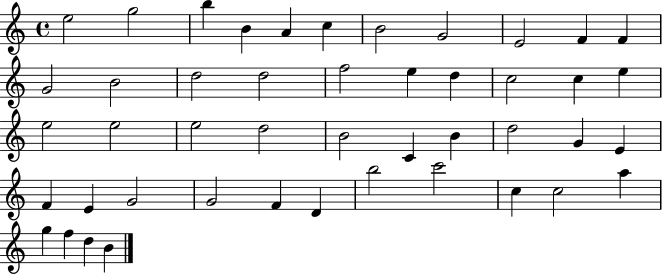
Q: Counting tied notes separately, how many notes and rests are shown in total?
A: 46